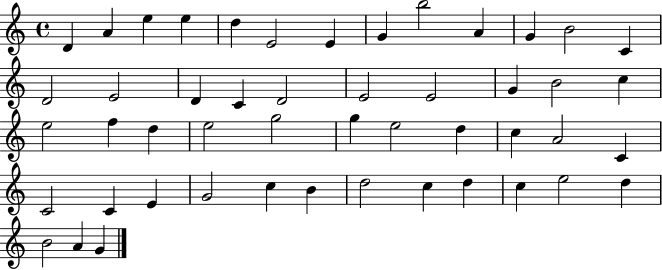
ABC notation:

X:1
T:
M:C
L:1/8
K:C
D2 A2 e2 e2 | d2 E4 E2 | G2 b4 A2 | G2 B4 C2 |
D4 E4 | D2 C2 D4 | E4 E4 | G2 B4 c2 |
e4 f2 d2 | e4 g4 | g2 e4 d2 | c2 A4 C2 |
C4 C2 E2 | G4 c2 B2 | d4 c2 d2 | c2 e4 d2 |
B4 A2 G2 |]